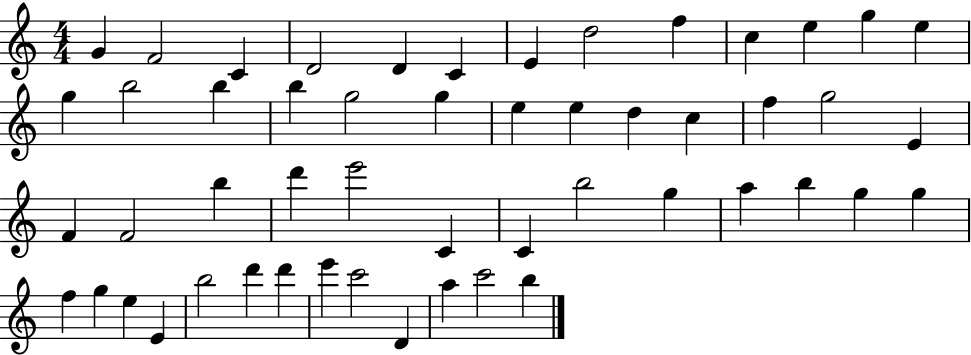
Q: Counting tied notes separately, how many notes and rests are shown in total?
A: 52